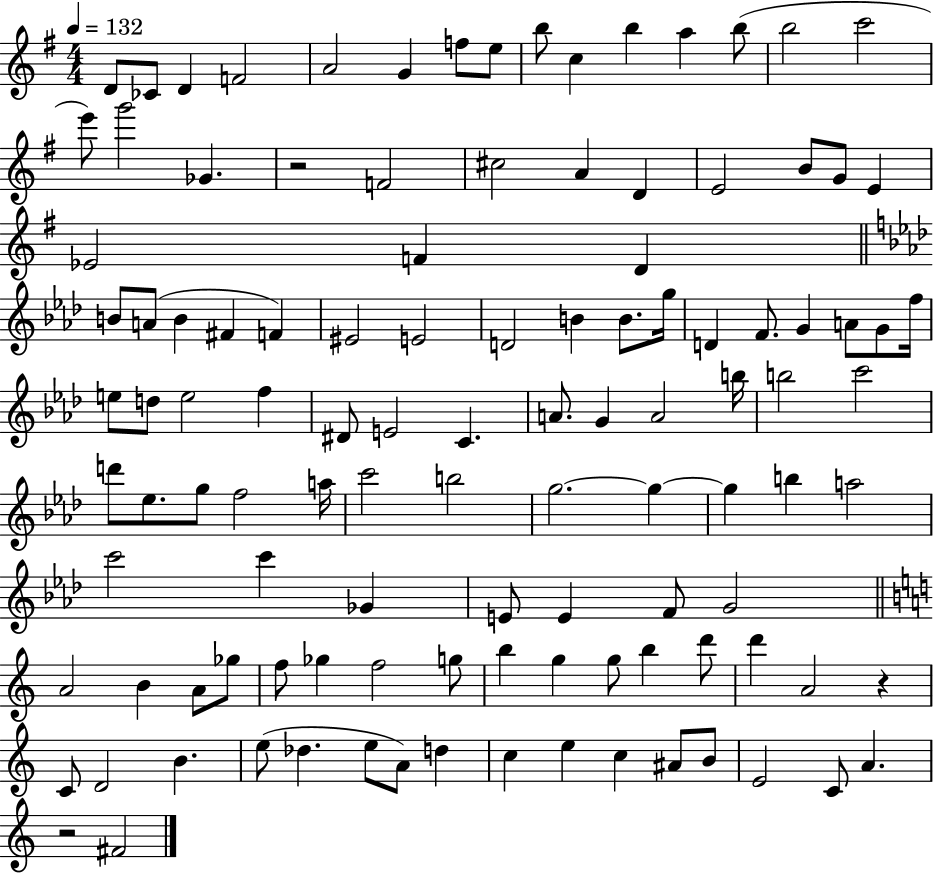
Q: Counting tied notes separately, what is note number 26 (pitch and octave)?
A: E4